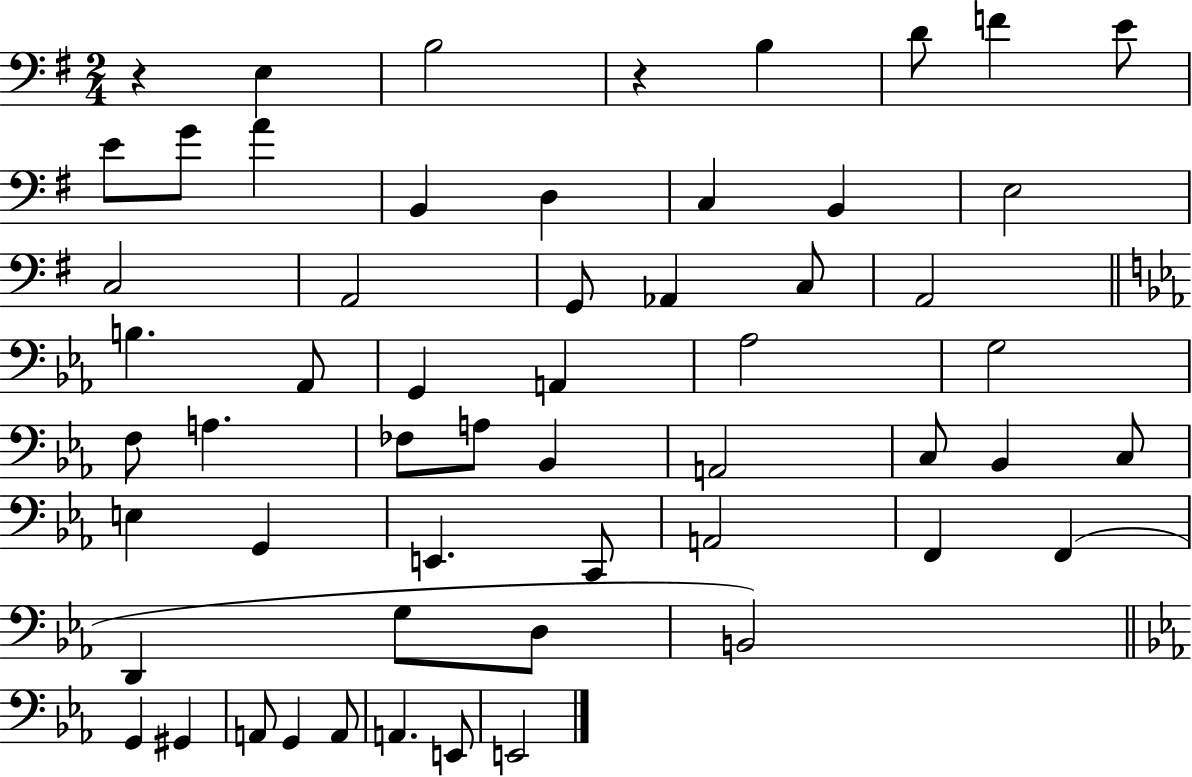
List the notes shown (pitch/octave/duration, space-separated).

R/q E3/q B3/h R/q B3/q D4/e F4/q E4/e E4/e G4/e A4/q B2/q D3/q C3/q B2/q E3/h C3/h A2/h G2/e Ab2/q C3/e A2/h B3/q. Ab2/e G2/q A2/q Ab3/h G3/h F3/e A3/q. Fb3/e A3/e Bb2/q A2/h C3/e Bb2/q C3/e E3/q G2/q E2/q. C2/e A2/h F2/q F2/q D2/q G3/e D3/e B2/h G2/q G#2/q A2/e G2/q A2/e A2/q. E2/e E2/h